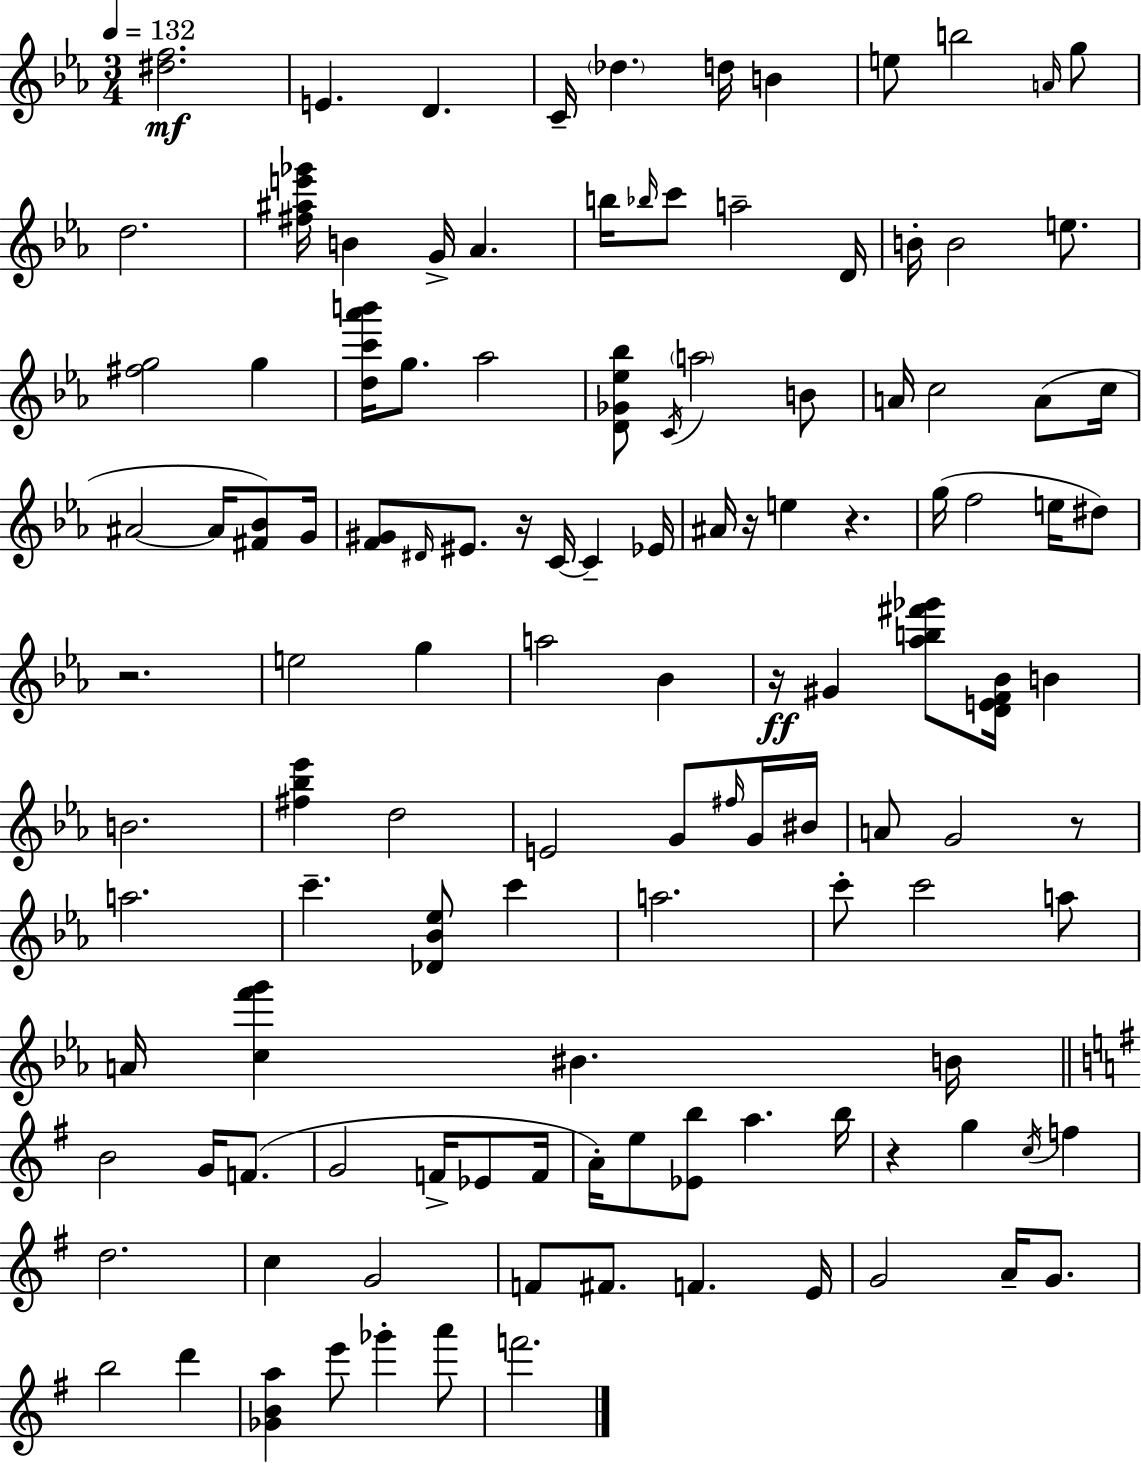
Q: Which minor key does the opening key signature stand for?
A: C minor